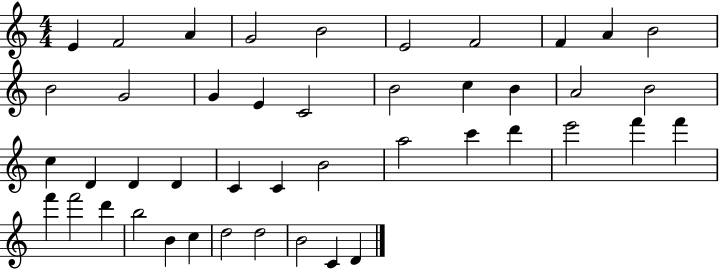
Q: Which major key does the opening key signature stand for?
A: C major